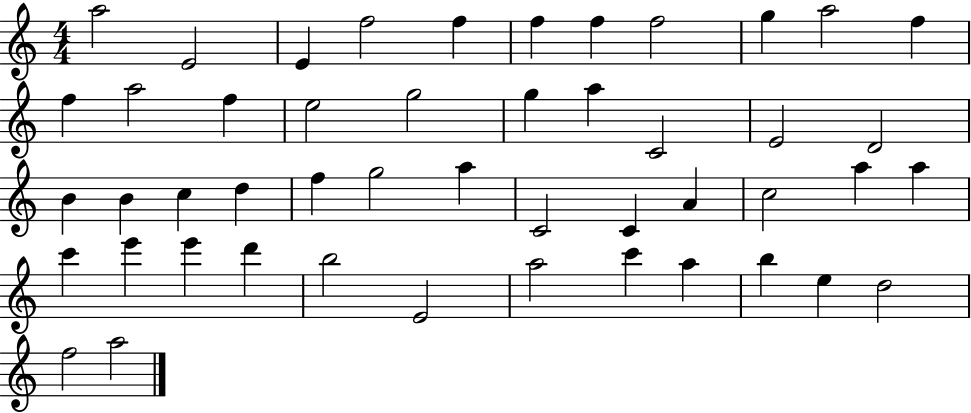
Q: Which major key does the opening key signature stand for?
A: C major